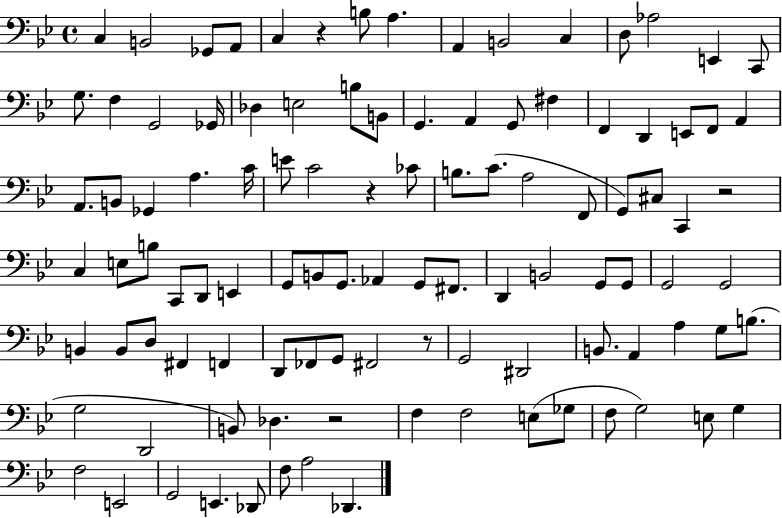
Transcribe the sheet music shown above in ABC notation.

X:1
T:
M:C
L:1/8
K:Bb clef=bass
C,2 =B,,4 _G,, A,, | C,2 z2 =B, A,3 | A,,2 =B,,4 C,2 | D, _A,4 =E,,2 C,, |
G,3/2 F,2 G,,4 _G,,/2 | _D,2 =E,4 =B, =B,, | G,,3 A,,2 G,, ^F,2 | F,,2 D,,2 =E,, F,, A,,2 |
A,,3/2 =B,, _G,,2 A,3 C/2 | =E C4 z2 _C | =B,3/2 (C3/2 A,4 F,, | G,,) ^C, =C,,2 z4 |
C,2 =E, =B, C,, D,, =E,,2 | G,, =B,, G,,3/2 _A,,2 G,, ^F,,3/2 | D,,2 =B,,4 G,, G,, | G,,4 G,,4 |
=B,,2 =B,, D, ^F,,2 =F,,2 | D,, _F,, G,, ^F,,4 z | G,,4 ^D,,4 | =B,,3/2 A,,2 A,2 G, (=B,3/2 |
G,4 D,,4 | =B,,) _D,3 z4 | F,2 F,4 (=E, _G, | F, G,4) =E, G,2 |
F,4 =E,,4 | G,,4 =E,,3 _D,, | F, A,4 _D,,3 |]